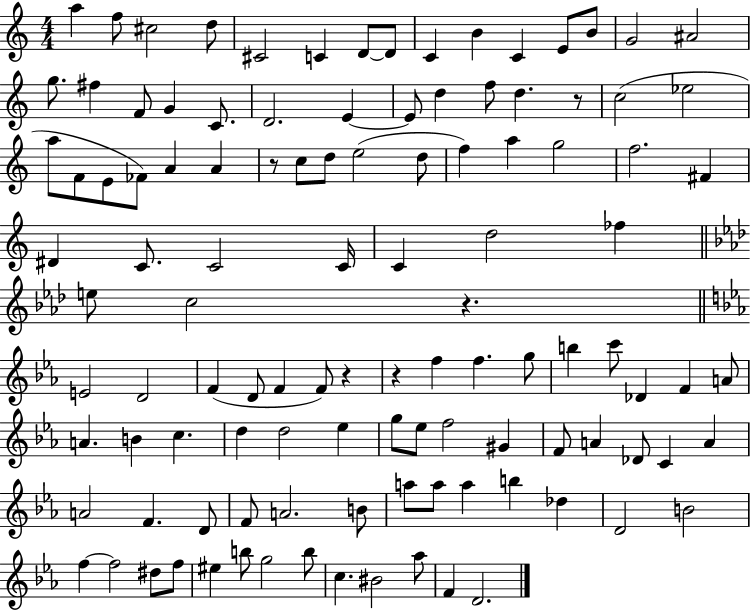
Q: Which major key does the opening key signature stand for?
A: C major